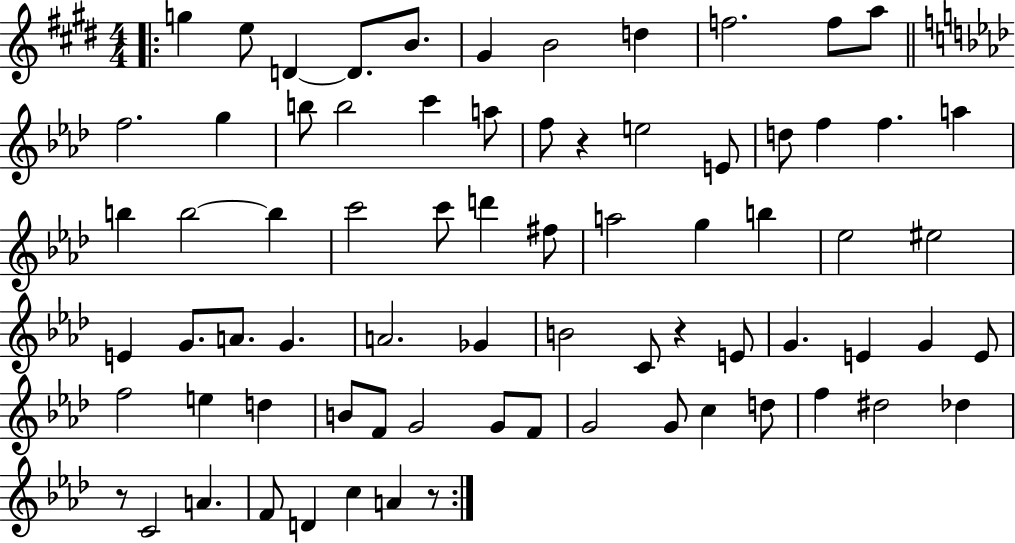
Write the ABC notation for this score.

X:1
T:
M:4/4
L:1/8
K:E
|: =g2 e =D2- =D3/2 B3/2 | G2 B4 =d2 | =f6 =f a ||
K:Fm
f6 g2 | =b =b4 c'2 =a | f z2 =e4 =E | =d f2 f3 =a2 |
=b2 =b4- =b2 | c'4 c' =d'2 ^f | =a4 g2 =b2 | e4 ^e4 |
=E2 G3/2 =A3/2 G3 | =A6 _G2 | =B4 C z2 =E | G3 =E2 G2 =E |
f4 =e2 =d2 | =B F G4 G F | G4 G c2 =d | f2 ^d4 _d2 |
z C4 =A3 | F =D2 c2 =A2 z :|